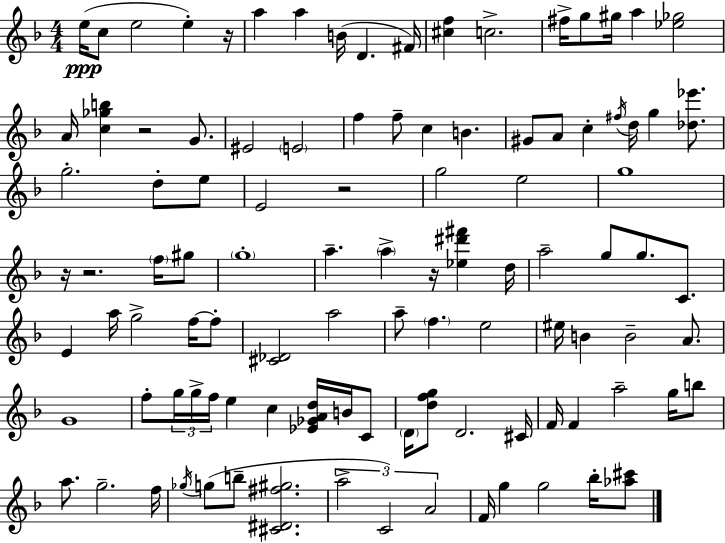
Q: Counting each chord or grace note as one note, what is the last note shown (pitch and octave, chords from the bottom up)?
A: [Ab5,C#6]